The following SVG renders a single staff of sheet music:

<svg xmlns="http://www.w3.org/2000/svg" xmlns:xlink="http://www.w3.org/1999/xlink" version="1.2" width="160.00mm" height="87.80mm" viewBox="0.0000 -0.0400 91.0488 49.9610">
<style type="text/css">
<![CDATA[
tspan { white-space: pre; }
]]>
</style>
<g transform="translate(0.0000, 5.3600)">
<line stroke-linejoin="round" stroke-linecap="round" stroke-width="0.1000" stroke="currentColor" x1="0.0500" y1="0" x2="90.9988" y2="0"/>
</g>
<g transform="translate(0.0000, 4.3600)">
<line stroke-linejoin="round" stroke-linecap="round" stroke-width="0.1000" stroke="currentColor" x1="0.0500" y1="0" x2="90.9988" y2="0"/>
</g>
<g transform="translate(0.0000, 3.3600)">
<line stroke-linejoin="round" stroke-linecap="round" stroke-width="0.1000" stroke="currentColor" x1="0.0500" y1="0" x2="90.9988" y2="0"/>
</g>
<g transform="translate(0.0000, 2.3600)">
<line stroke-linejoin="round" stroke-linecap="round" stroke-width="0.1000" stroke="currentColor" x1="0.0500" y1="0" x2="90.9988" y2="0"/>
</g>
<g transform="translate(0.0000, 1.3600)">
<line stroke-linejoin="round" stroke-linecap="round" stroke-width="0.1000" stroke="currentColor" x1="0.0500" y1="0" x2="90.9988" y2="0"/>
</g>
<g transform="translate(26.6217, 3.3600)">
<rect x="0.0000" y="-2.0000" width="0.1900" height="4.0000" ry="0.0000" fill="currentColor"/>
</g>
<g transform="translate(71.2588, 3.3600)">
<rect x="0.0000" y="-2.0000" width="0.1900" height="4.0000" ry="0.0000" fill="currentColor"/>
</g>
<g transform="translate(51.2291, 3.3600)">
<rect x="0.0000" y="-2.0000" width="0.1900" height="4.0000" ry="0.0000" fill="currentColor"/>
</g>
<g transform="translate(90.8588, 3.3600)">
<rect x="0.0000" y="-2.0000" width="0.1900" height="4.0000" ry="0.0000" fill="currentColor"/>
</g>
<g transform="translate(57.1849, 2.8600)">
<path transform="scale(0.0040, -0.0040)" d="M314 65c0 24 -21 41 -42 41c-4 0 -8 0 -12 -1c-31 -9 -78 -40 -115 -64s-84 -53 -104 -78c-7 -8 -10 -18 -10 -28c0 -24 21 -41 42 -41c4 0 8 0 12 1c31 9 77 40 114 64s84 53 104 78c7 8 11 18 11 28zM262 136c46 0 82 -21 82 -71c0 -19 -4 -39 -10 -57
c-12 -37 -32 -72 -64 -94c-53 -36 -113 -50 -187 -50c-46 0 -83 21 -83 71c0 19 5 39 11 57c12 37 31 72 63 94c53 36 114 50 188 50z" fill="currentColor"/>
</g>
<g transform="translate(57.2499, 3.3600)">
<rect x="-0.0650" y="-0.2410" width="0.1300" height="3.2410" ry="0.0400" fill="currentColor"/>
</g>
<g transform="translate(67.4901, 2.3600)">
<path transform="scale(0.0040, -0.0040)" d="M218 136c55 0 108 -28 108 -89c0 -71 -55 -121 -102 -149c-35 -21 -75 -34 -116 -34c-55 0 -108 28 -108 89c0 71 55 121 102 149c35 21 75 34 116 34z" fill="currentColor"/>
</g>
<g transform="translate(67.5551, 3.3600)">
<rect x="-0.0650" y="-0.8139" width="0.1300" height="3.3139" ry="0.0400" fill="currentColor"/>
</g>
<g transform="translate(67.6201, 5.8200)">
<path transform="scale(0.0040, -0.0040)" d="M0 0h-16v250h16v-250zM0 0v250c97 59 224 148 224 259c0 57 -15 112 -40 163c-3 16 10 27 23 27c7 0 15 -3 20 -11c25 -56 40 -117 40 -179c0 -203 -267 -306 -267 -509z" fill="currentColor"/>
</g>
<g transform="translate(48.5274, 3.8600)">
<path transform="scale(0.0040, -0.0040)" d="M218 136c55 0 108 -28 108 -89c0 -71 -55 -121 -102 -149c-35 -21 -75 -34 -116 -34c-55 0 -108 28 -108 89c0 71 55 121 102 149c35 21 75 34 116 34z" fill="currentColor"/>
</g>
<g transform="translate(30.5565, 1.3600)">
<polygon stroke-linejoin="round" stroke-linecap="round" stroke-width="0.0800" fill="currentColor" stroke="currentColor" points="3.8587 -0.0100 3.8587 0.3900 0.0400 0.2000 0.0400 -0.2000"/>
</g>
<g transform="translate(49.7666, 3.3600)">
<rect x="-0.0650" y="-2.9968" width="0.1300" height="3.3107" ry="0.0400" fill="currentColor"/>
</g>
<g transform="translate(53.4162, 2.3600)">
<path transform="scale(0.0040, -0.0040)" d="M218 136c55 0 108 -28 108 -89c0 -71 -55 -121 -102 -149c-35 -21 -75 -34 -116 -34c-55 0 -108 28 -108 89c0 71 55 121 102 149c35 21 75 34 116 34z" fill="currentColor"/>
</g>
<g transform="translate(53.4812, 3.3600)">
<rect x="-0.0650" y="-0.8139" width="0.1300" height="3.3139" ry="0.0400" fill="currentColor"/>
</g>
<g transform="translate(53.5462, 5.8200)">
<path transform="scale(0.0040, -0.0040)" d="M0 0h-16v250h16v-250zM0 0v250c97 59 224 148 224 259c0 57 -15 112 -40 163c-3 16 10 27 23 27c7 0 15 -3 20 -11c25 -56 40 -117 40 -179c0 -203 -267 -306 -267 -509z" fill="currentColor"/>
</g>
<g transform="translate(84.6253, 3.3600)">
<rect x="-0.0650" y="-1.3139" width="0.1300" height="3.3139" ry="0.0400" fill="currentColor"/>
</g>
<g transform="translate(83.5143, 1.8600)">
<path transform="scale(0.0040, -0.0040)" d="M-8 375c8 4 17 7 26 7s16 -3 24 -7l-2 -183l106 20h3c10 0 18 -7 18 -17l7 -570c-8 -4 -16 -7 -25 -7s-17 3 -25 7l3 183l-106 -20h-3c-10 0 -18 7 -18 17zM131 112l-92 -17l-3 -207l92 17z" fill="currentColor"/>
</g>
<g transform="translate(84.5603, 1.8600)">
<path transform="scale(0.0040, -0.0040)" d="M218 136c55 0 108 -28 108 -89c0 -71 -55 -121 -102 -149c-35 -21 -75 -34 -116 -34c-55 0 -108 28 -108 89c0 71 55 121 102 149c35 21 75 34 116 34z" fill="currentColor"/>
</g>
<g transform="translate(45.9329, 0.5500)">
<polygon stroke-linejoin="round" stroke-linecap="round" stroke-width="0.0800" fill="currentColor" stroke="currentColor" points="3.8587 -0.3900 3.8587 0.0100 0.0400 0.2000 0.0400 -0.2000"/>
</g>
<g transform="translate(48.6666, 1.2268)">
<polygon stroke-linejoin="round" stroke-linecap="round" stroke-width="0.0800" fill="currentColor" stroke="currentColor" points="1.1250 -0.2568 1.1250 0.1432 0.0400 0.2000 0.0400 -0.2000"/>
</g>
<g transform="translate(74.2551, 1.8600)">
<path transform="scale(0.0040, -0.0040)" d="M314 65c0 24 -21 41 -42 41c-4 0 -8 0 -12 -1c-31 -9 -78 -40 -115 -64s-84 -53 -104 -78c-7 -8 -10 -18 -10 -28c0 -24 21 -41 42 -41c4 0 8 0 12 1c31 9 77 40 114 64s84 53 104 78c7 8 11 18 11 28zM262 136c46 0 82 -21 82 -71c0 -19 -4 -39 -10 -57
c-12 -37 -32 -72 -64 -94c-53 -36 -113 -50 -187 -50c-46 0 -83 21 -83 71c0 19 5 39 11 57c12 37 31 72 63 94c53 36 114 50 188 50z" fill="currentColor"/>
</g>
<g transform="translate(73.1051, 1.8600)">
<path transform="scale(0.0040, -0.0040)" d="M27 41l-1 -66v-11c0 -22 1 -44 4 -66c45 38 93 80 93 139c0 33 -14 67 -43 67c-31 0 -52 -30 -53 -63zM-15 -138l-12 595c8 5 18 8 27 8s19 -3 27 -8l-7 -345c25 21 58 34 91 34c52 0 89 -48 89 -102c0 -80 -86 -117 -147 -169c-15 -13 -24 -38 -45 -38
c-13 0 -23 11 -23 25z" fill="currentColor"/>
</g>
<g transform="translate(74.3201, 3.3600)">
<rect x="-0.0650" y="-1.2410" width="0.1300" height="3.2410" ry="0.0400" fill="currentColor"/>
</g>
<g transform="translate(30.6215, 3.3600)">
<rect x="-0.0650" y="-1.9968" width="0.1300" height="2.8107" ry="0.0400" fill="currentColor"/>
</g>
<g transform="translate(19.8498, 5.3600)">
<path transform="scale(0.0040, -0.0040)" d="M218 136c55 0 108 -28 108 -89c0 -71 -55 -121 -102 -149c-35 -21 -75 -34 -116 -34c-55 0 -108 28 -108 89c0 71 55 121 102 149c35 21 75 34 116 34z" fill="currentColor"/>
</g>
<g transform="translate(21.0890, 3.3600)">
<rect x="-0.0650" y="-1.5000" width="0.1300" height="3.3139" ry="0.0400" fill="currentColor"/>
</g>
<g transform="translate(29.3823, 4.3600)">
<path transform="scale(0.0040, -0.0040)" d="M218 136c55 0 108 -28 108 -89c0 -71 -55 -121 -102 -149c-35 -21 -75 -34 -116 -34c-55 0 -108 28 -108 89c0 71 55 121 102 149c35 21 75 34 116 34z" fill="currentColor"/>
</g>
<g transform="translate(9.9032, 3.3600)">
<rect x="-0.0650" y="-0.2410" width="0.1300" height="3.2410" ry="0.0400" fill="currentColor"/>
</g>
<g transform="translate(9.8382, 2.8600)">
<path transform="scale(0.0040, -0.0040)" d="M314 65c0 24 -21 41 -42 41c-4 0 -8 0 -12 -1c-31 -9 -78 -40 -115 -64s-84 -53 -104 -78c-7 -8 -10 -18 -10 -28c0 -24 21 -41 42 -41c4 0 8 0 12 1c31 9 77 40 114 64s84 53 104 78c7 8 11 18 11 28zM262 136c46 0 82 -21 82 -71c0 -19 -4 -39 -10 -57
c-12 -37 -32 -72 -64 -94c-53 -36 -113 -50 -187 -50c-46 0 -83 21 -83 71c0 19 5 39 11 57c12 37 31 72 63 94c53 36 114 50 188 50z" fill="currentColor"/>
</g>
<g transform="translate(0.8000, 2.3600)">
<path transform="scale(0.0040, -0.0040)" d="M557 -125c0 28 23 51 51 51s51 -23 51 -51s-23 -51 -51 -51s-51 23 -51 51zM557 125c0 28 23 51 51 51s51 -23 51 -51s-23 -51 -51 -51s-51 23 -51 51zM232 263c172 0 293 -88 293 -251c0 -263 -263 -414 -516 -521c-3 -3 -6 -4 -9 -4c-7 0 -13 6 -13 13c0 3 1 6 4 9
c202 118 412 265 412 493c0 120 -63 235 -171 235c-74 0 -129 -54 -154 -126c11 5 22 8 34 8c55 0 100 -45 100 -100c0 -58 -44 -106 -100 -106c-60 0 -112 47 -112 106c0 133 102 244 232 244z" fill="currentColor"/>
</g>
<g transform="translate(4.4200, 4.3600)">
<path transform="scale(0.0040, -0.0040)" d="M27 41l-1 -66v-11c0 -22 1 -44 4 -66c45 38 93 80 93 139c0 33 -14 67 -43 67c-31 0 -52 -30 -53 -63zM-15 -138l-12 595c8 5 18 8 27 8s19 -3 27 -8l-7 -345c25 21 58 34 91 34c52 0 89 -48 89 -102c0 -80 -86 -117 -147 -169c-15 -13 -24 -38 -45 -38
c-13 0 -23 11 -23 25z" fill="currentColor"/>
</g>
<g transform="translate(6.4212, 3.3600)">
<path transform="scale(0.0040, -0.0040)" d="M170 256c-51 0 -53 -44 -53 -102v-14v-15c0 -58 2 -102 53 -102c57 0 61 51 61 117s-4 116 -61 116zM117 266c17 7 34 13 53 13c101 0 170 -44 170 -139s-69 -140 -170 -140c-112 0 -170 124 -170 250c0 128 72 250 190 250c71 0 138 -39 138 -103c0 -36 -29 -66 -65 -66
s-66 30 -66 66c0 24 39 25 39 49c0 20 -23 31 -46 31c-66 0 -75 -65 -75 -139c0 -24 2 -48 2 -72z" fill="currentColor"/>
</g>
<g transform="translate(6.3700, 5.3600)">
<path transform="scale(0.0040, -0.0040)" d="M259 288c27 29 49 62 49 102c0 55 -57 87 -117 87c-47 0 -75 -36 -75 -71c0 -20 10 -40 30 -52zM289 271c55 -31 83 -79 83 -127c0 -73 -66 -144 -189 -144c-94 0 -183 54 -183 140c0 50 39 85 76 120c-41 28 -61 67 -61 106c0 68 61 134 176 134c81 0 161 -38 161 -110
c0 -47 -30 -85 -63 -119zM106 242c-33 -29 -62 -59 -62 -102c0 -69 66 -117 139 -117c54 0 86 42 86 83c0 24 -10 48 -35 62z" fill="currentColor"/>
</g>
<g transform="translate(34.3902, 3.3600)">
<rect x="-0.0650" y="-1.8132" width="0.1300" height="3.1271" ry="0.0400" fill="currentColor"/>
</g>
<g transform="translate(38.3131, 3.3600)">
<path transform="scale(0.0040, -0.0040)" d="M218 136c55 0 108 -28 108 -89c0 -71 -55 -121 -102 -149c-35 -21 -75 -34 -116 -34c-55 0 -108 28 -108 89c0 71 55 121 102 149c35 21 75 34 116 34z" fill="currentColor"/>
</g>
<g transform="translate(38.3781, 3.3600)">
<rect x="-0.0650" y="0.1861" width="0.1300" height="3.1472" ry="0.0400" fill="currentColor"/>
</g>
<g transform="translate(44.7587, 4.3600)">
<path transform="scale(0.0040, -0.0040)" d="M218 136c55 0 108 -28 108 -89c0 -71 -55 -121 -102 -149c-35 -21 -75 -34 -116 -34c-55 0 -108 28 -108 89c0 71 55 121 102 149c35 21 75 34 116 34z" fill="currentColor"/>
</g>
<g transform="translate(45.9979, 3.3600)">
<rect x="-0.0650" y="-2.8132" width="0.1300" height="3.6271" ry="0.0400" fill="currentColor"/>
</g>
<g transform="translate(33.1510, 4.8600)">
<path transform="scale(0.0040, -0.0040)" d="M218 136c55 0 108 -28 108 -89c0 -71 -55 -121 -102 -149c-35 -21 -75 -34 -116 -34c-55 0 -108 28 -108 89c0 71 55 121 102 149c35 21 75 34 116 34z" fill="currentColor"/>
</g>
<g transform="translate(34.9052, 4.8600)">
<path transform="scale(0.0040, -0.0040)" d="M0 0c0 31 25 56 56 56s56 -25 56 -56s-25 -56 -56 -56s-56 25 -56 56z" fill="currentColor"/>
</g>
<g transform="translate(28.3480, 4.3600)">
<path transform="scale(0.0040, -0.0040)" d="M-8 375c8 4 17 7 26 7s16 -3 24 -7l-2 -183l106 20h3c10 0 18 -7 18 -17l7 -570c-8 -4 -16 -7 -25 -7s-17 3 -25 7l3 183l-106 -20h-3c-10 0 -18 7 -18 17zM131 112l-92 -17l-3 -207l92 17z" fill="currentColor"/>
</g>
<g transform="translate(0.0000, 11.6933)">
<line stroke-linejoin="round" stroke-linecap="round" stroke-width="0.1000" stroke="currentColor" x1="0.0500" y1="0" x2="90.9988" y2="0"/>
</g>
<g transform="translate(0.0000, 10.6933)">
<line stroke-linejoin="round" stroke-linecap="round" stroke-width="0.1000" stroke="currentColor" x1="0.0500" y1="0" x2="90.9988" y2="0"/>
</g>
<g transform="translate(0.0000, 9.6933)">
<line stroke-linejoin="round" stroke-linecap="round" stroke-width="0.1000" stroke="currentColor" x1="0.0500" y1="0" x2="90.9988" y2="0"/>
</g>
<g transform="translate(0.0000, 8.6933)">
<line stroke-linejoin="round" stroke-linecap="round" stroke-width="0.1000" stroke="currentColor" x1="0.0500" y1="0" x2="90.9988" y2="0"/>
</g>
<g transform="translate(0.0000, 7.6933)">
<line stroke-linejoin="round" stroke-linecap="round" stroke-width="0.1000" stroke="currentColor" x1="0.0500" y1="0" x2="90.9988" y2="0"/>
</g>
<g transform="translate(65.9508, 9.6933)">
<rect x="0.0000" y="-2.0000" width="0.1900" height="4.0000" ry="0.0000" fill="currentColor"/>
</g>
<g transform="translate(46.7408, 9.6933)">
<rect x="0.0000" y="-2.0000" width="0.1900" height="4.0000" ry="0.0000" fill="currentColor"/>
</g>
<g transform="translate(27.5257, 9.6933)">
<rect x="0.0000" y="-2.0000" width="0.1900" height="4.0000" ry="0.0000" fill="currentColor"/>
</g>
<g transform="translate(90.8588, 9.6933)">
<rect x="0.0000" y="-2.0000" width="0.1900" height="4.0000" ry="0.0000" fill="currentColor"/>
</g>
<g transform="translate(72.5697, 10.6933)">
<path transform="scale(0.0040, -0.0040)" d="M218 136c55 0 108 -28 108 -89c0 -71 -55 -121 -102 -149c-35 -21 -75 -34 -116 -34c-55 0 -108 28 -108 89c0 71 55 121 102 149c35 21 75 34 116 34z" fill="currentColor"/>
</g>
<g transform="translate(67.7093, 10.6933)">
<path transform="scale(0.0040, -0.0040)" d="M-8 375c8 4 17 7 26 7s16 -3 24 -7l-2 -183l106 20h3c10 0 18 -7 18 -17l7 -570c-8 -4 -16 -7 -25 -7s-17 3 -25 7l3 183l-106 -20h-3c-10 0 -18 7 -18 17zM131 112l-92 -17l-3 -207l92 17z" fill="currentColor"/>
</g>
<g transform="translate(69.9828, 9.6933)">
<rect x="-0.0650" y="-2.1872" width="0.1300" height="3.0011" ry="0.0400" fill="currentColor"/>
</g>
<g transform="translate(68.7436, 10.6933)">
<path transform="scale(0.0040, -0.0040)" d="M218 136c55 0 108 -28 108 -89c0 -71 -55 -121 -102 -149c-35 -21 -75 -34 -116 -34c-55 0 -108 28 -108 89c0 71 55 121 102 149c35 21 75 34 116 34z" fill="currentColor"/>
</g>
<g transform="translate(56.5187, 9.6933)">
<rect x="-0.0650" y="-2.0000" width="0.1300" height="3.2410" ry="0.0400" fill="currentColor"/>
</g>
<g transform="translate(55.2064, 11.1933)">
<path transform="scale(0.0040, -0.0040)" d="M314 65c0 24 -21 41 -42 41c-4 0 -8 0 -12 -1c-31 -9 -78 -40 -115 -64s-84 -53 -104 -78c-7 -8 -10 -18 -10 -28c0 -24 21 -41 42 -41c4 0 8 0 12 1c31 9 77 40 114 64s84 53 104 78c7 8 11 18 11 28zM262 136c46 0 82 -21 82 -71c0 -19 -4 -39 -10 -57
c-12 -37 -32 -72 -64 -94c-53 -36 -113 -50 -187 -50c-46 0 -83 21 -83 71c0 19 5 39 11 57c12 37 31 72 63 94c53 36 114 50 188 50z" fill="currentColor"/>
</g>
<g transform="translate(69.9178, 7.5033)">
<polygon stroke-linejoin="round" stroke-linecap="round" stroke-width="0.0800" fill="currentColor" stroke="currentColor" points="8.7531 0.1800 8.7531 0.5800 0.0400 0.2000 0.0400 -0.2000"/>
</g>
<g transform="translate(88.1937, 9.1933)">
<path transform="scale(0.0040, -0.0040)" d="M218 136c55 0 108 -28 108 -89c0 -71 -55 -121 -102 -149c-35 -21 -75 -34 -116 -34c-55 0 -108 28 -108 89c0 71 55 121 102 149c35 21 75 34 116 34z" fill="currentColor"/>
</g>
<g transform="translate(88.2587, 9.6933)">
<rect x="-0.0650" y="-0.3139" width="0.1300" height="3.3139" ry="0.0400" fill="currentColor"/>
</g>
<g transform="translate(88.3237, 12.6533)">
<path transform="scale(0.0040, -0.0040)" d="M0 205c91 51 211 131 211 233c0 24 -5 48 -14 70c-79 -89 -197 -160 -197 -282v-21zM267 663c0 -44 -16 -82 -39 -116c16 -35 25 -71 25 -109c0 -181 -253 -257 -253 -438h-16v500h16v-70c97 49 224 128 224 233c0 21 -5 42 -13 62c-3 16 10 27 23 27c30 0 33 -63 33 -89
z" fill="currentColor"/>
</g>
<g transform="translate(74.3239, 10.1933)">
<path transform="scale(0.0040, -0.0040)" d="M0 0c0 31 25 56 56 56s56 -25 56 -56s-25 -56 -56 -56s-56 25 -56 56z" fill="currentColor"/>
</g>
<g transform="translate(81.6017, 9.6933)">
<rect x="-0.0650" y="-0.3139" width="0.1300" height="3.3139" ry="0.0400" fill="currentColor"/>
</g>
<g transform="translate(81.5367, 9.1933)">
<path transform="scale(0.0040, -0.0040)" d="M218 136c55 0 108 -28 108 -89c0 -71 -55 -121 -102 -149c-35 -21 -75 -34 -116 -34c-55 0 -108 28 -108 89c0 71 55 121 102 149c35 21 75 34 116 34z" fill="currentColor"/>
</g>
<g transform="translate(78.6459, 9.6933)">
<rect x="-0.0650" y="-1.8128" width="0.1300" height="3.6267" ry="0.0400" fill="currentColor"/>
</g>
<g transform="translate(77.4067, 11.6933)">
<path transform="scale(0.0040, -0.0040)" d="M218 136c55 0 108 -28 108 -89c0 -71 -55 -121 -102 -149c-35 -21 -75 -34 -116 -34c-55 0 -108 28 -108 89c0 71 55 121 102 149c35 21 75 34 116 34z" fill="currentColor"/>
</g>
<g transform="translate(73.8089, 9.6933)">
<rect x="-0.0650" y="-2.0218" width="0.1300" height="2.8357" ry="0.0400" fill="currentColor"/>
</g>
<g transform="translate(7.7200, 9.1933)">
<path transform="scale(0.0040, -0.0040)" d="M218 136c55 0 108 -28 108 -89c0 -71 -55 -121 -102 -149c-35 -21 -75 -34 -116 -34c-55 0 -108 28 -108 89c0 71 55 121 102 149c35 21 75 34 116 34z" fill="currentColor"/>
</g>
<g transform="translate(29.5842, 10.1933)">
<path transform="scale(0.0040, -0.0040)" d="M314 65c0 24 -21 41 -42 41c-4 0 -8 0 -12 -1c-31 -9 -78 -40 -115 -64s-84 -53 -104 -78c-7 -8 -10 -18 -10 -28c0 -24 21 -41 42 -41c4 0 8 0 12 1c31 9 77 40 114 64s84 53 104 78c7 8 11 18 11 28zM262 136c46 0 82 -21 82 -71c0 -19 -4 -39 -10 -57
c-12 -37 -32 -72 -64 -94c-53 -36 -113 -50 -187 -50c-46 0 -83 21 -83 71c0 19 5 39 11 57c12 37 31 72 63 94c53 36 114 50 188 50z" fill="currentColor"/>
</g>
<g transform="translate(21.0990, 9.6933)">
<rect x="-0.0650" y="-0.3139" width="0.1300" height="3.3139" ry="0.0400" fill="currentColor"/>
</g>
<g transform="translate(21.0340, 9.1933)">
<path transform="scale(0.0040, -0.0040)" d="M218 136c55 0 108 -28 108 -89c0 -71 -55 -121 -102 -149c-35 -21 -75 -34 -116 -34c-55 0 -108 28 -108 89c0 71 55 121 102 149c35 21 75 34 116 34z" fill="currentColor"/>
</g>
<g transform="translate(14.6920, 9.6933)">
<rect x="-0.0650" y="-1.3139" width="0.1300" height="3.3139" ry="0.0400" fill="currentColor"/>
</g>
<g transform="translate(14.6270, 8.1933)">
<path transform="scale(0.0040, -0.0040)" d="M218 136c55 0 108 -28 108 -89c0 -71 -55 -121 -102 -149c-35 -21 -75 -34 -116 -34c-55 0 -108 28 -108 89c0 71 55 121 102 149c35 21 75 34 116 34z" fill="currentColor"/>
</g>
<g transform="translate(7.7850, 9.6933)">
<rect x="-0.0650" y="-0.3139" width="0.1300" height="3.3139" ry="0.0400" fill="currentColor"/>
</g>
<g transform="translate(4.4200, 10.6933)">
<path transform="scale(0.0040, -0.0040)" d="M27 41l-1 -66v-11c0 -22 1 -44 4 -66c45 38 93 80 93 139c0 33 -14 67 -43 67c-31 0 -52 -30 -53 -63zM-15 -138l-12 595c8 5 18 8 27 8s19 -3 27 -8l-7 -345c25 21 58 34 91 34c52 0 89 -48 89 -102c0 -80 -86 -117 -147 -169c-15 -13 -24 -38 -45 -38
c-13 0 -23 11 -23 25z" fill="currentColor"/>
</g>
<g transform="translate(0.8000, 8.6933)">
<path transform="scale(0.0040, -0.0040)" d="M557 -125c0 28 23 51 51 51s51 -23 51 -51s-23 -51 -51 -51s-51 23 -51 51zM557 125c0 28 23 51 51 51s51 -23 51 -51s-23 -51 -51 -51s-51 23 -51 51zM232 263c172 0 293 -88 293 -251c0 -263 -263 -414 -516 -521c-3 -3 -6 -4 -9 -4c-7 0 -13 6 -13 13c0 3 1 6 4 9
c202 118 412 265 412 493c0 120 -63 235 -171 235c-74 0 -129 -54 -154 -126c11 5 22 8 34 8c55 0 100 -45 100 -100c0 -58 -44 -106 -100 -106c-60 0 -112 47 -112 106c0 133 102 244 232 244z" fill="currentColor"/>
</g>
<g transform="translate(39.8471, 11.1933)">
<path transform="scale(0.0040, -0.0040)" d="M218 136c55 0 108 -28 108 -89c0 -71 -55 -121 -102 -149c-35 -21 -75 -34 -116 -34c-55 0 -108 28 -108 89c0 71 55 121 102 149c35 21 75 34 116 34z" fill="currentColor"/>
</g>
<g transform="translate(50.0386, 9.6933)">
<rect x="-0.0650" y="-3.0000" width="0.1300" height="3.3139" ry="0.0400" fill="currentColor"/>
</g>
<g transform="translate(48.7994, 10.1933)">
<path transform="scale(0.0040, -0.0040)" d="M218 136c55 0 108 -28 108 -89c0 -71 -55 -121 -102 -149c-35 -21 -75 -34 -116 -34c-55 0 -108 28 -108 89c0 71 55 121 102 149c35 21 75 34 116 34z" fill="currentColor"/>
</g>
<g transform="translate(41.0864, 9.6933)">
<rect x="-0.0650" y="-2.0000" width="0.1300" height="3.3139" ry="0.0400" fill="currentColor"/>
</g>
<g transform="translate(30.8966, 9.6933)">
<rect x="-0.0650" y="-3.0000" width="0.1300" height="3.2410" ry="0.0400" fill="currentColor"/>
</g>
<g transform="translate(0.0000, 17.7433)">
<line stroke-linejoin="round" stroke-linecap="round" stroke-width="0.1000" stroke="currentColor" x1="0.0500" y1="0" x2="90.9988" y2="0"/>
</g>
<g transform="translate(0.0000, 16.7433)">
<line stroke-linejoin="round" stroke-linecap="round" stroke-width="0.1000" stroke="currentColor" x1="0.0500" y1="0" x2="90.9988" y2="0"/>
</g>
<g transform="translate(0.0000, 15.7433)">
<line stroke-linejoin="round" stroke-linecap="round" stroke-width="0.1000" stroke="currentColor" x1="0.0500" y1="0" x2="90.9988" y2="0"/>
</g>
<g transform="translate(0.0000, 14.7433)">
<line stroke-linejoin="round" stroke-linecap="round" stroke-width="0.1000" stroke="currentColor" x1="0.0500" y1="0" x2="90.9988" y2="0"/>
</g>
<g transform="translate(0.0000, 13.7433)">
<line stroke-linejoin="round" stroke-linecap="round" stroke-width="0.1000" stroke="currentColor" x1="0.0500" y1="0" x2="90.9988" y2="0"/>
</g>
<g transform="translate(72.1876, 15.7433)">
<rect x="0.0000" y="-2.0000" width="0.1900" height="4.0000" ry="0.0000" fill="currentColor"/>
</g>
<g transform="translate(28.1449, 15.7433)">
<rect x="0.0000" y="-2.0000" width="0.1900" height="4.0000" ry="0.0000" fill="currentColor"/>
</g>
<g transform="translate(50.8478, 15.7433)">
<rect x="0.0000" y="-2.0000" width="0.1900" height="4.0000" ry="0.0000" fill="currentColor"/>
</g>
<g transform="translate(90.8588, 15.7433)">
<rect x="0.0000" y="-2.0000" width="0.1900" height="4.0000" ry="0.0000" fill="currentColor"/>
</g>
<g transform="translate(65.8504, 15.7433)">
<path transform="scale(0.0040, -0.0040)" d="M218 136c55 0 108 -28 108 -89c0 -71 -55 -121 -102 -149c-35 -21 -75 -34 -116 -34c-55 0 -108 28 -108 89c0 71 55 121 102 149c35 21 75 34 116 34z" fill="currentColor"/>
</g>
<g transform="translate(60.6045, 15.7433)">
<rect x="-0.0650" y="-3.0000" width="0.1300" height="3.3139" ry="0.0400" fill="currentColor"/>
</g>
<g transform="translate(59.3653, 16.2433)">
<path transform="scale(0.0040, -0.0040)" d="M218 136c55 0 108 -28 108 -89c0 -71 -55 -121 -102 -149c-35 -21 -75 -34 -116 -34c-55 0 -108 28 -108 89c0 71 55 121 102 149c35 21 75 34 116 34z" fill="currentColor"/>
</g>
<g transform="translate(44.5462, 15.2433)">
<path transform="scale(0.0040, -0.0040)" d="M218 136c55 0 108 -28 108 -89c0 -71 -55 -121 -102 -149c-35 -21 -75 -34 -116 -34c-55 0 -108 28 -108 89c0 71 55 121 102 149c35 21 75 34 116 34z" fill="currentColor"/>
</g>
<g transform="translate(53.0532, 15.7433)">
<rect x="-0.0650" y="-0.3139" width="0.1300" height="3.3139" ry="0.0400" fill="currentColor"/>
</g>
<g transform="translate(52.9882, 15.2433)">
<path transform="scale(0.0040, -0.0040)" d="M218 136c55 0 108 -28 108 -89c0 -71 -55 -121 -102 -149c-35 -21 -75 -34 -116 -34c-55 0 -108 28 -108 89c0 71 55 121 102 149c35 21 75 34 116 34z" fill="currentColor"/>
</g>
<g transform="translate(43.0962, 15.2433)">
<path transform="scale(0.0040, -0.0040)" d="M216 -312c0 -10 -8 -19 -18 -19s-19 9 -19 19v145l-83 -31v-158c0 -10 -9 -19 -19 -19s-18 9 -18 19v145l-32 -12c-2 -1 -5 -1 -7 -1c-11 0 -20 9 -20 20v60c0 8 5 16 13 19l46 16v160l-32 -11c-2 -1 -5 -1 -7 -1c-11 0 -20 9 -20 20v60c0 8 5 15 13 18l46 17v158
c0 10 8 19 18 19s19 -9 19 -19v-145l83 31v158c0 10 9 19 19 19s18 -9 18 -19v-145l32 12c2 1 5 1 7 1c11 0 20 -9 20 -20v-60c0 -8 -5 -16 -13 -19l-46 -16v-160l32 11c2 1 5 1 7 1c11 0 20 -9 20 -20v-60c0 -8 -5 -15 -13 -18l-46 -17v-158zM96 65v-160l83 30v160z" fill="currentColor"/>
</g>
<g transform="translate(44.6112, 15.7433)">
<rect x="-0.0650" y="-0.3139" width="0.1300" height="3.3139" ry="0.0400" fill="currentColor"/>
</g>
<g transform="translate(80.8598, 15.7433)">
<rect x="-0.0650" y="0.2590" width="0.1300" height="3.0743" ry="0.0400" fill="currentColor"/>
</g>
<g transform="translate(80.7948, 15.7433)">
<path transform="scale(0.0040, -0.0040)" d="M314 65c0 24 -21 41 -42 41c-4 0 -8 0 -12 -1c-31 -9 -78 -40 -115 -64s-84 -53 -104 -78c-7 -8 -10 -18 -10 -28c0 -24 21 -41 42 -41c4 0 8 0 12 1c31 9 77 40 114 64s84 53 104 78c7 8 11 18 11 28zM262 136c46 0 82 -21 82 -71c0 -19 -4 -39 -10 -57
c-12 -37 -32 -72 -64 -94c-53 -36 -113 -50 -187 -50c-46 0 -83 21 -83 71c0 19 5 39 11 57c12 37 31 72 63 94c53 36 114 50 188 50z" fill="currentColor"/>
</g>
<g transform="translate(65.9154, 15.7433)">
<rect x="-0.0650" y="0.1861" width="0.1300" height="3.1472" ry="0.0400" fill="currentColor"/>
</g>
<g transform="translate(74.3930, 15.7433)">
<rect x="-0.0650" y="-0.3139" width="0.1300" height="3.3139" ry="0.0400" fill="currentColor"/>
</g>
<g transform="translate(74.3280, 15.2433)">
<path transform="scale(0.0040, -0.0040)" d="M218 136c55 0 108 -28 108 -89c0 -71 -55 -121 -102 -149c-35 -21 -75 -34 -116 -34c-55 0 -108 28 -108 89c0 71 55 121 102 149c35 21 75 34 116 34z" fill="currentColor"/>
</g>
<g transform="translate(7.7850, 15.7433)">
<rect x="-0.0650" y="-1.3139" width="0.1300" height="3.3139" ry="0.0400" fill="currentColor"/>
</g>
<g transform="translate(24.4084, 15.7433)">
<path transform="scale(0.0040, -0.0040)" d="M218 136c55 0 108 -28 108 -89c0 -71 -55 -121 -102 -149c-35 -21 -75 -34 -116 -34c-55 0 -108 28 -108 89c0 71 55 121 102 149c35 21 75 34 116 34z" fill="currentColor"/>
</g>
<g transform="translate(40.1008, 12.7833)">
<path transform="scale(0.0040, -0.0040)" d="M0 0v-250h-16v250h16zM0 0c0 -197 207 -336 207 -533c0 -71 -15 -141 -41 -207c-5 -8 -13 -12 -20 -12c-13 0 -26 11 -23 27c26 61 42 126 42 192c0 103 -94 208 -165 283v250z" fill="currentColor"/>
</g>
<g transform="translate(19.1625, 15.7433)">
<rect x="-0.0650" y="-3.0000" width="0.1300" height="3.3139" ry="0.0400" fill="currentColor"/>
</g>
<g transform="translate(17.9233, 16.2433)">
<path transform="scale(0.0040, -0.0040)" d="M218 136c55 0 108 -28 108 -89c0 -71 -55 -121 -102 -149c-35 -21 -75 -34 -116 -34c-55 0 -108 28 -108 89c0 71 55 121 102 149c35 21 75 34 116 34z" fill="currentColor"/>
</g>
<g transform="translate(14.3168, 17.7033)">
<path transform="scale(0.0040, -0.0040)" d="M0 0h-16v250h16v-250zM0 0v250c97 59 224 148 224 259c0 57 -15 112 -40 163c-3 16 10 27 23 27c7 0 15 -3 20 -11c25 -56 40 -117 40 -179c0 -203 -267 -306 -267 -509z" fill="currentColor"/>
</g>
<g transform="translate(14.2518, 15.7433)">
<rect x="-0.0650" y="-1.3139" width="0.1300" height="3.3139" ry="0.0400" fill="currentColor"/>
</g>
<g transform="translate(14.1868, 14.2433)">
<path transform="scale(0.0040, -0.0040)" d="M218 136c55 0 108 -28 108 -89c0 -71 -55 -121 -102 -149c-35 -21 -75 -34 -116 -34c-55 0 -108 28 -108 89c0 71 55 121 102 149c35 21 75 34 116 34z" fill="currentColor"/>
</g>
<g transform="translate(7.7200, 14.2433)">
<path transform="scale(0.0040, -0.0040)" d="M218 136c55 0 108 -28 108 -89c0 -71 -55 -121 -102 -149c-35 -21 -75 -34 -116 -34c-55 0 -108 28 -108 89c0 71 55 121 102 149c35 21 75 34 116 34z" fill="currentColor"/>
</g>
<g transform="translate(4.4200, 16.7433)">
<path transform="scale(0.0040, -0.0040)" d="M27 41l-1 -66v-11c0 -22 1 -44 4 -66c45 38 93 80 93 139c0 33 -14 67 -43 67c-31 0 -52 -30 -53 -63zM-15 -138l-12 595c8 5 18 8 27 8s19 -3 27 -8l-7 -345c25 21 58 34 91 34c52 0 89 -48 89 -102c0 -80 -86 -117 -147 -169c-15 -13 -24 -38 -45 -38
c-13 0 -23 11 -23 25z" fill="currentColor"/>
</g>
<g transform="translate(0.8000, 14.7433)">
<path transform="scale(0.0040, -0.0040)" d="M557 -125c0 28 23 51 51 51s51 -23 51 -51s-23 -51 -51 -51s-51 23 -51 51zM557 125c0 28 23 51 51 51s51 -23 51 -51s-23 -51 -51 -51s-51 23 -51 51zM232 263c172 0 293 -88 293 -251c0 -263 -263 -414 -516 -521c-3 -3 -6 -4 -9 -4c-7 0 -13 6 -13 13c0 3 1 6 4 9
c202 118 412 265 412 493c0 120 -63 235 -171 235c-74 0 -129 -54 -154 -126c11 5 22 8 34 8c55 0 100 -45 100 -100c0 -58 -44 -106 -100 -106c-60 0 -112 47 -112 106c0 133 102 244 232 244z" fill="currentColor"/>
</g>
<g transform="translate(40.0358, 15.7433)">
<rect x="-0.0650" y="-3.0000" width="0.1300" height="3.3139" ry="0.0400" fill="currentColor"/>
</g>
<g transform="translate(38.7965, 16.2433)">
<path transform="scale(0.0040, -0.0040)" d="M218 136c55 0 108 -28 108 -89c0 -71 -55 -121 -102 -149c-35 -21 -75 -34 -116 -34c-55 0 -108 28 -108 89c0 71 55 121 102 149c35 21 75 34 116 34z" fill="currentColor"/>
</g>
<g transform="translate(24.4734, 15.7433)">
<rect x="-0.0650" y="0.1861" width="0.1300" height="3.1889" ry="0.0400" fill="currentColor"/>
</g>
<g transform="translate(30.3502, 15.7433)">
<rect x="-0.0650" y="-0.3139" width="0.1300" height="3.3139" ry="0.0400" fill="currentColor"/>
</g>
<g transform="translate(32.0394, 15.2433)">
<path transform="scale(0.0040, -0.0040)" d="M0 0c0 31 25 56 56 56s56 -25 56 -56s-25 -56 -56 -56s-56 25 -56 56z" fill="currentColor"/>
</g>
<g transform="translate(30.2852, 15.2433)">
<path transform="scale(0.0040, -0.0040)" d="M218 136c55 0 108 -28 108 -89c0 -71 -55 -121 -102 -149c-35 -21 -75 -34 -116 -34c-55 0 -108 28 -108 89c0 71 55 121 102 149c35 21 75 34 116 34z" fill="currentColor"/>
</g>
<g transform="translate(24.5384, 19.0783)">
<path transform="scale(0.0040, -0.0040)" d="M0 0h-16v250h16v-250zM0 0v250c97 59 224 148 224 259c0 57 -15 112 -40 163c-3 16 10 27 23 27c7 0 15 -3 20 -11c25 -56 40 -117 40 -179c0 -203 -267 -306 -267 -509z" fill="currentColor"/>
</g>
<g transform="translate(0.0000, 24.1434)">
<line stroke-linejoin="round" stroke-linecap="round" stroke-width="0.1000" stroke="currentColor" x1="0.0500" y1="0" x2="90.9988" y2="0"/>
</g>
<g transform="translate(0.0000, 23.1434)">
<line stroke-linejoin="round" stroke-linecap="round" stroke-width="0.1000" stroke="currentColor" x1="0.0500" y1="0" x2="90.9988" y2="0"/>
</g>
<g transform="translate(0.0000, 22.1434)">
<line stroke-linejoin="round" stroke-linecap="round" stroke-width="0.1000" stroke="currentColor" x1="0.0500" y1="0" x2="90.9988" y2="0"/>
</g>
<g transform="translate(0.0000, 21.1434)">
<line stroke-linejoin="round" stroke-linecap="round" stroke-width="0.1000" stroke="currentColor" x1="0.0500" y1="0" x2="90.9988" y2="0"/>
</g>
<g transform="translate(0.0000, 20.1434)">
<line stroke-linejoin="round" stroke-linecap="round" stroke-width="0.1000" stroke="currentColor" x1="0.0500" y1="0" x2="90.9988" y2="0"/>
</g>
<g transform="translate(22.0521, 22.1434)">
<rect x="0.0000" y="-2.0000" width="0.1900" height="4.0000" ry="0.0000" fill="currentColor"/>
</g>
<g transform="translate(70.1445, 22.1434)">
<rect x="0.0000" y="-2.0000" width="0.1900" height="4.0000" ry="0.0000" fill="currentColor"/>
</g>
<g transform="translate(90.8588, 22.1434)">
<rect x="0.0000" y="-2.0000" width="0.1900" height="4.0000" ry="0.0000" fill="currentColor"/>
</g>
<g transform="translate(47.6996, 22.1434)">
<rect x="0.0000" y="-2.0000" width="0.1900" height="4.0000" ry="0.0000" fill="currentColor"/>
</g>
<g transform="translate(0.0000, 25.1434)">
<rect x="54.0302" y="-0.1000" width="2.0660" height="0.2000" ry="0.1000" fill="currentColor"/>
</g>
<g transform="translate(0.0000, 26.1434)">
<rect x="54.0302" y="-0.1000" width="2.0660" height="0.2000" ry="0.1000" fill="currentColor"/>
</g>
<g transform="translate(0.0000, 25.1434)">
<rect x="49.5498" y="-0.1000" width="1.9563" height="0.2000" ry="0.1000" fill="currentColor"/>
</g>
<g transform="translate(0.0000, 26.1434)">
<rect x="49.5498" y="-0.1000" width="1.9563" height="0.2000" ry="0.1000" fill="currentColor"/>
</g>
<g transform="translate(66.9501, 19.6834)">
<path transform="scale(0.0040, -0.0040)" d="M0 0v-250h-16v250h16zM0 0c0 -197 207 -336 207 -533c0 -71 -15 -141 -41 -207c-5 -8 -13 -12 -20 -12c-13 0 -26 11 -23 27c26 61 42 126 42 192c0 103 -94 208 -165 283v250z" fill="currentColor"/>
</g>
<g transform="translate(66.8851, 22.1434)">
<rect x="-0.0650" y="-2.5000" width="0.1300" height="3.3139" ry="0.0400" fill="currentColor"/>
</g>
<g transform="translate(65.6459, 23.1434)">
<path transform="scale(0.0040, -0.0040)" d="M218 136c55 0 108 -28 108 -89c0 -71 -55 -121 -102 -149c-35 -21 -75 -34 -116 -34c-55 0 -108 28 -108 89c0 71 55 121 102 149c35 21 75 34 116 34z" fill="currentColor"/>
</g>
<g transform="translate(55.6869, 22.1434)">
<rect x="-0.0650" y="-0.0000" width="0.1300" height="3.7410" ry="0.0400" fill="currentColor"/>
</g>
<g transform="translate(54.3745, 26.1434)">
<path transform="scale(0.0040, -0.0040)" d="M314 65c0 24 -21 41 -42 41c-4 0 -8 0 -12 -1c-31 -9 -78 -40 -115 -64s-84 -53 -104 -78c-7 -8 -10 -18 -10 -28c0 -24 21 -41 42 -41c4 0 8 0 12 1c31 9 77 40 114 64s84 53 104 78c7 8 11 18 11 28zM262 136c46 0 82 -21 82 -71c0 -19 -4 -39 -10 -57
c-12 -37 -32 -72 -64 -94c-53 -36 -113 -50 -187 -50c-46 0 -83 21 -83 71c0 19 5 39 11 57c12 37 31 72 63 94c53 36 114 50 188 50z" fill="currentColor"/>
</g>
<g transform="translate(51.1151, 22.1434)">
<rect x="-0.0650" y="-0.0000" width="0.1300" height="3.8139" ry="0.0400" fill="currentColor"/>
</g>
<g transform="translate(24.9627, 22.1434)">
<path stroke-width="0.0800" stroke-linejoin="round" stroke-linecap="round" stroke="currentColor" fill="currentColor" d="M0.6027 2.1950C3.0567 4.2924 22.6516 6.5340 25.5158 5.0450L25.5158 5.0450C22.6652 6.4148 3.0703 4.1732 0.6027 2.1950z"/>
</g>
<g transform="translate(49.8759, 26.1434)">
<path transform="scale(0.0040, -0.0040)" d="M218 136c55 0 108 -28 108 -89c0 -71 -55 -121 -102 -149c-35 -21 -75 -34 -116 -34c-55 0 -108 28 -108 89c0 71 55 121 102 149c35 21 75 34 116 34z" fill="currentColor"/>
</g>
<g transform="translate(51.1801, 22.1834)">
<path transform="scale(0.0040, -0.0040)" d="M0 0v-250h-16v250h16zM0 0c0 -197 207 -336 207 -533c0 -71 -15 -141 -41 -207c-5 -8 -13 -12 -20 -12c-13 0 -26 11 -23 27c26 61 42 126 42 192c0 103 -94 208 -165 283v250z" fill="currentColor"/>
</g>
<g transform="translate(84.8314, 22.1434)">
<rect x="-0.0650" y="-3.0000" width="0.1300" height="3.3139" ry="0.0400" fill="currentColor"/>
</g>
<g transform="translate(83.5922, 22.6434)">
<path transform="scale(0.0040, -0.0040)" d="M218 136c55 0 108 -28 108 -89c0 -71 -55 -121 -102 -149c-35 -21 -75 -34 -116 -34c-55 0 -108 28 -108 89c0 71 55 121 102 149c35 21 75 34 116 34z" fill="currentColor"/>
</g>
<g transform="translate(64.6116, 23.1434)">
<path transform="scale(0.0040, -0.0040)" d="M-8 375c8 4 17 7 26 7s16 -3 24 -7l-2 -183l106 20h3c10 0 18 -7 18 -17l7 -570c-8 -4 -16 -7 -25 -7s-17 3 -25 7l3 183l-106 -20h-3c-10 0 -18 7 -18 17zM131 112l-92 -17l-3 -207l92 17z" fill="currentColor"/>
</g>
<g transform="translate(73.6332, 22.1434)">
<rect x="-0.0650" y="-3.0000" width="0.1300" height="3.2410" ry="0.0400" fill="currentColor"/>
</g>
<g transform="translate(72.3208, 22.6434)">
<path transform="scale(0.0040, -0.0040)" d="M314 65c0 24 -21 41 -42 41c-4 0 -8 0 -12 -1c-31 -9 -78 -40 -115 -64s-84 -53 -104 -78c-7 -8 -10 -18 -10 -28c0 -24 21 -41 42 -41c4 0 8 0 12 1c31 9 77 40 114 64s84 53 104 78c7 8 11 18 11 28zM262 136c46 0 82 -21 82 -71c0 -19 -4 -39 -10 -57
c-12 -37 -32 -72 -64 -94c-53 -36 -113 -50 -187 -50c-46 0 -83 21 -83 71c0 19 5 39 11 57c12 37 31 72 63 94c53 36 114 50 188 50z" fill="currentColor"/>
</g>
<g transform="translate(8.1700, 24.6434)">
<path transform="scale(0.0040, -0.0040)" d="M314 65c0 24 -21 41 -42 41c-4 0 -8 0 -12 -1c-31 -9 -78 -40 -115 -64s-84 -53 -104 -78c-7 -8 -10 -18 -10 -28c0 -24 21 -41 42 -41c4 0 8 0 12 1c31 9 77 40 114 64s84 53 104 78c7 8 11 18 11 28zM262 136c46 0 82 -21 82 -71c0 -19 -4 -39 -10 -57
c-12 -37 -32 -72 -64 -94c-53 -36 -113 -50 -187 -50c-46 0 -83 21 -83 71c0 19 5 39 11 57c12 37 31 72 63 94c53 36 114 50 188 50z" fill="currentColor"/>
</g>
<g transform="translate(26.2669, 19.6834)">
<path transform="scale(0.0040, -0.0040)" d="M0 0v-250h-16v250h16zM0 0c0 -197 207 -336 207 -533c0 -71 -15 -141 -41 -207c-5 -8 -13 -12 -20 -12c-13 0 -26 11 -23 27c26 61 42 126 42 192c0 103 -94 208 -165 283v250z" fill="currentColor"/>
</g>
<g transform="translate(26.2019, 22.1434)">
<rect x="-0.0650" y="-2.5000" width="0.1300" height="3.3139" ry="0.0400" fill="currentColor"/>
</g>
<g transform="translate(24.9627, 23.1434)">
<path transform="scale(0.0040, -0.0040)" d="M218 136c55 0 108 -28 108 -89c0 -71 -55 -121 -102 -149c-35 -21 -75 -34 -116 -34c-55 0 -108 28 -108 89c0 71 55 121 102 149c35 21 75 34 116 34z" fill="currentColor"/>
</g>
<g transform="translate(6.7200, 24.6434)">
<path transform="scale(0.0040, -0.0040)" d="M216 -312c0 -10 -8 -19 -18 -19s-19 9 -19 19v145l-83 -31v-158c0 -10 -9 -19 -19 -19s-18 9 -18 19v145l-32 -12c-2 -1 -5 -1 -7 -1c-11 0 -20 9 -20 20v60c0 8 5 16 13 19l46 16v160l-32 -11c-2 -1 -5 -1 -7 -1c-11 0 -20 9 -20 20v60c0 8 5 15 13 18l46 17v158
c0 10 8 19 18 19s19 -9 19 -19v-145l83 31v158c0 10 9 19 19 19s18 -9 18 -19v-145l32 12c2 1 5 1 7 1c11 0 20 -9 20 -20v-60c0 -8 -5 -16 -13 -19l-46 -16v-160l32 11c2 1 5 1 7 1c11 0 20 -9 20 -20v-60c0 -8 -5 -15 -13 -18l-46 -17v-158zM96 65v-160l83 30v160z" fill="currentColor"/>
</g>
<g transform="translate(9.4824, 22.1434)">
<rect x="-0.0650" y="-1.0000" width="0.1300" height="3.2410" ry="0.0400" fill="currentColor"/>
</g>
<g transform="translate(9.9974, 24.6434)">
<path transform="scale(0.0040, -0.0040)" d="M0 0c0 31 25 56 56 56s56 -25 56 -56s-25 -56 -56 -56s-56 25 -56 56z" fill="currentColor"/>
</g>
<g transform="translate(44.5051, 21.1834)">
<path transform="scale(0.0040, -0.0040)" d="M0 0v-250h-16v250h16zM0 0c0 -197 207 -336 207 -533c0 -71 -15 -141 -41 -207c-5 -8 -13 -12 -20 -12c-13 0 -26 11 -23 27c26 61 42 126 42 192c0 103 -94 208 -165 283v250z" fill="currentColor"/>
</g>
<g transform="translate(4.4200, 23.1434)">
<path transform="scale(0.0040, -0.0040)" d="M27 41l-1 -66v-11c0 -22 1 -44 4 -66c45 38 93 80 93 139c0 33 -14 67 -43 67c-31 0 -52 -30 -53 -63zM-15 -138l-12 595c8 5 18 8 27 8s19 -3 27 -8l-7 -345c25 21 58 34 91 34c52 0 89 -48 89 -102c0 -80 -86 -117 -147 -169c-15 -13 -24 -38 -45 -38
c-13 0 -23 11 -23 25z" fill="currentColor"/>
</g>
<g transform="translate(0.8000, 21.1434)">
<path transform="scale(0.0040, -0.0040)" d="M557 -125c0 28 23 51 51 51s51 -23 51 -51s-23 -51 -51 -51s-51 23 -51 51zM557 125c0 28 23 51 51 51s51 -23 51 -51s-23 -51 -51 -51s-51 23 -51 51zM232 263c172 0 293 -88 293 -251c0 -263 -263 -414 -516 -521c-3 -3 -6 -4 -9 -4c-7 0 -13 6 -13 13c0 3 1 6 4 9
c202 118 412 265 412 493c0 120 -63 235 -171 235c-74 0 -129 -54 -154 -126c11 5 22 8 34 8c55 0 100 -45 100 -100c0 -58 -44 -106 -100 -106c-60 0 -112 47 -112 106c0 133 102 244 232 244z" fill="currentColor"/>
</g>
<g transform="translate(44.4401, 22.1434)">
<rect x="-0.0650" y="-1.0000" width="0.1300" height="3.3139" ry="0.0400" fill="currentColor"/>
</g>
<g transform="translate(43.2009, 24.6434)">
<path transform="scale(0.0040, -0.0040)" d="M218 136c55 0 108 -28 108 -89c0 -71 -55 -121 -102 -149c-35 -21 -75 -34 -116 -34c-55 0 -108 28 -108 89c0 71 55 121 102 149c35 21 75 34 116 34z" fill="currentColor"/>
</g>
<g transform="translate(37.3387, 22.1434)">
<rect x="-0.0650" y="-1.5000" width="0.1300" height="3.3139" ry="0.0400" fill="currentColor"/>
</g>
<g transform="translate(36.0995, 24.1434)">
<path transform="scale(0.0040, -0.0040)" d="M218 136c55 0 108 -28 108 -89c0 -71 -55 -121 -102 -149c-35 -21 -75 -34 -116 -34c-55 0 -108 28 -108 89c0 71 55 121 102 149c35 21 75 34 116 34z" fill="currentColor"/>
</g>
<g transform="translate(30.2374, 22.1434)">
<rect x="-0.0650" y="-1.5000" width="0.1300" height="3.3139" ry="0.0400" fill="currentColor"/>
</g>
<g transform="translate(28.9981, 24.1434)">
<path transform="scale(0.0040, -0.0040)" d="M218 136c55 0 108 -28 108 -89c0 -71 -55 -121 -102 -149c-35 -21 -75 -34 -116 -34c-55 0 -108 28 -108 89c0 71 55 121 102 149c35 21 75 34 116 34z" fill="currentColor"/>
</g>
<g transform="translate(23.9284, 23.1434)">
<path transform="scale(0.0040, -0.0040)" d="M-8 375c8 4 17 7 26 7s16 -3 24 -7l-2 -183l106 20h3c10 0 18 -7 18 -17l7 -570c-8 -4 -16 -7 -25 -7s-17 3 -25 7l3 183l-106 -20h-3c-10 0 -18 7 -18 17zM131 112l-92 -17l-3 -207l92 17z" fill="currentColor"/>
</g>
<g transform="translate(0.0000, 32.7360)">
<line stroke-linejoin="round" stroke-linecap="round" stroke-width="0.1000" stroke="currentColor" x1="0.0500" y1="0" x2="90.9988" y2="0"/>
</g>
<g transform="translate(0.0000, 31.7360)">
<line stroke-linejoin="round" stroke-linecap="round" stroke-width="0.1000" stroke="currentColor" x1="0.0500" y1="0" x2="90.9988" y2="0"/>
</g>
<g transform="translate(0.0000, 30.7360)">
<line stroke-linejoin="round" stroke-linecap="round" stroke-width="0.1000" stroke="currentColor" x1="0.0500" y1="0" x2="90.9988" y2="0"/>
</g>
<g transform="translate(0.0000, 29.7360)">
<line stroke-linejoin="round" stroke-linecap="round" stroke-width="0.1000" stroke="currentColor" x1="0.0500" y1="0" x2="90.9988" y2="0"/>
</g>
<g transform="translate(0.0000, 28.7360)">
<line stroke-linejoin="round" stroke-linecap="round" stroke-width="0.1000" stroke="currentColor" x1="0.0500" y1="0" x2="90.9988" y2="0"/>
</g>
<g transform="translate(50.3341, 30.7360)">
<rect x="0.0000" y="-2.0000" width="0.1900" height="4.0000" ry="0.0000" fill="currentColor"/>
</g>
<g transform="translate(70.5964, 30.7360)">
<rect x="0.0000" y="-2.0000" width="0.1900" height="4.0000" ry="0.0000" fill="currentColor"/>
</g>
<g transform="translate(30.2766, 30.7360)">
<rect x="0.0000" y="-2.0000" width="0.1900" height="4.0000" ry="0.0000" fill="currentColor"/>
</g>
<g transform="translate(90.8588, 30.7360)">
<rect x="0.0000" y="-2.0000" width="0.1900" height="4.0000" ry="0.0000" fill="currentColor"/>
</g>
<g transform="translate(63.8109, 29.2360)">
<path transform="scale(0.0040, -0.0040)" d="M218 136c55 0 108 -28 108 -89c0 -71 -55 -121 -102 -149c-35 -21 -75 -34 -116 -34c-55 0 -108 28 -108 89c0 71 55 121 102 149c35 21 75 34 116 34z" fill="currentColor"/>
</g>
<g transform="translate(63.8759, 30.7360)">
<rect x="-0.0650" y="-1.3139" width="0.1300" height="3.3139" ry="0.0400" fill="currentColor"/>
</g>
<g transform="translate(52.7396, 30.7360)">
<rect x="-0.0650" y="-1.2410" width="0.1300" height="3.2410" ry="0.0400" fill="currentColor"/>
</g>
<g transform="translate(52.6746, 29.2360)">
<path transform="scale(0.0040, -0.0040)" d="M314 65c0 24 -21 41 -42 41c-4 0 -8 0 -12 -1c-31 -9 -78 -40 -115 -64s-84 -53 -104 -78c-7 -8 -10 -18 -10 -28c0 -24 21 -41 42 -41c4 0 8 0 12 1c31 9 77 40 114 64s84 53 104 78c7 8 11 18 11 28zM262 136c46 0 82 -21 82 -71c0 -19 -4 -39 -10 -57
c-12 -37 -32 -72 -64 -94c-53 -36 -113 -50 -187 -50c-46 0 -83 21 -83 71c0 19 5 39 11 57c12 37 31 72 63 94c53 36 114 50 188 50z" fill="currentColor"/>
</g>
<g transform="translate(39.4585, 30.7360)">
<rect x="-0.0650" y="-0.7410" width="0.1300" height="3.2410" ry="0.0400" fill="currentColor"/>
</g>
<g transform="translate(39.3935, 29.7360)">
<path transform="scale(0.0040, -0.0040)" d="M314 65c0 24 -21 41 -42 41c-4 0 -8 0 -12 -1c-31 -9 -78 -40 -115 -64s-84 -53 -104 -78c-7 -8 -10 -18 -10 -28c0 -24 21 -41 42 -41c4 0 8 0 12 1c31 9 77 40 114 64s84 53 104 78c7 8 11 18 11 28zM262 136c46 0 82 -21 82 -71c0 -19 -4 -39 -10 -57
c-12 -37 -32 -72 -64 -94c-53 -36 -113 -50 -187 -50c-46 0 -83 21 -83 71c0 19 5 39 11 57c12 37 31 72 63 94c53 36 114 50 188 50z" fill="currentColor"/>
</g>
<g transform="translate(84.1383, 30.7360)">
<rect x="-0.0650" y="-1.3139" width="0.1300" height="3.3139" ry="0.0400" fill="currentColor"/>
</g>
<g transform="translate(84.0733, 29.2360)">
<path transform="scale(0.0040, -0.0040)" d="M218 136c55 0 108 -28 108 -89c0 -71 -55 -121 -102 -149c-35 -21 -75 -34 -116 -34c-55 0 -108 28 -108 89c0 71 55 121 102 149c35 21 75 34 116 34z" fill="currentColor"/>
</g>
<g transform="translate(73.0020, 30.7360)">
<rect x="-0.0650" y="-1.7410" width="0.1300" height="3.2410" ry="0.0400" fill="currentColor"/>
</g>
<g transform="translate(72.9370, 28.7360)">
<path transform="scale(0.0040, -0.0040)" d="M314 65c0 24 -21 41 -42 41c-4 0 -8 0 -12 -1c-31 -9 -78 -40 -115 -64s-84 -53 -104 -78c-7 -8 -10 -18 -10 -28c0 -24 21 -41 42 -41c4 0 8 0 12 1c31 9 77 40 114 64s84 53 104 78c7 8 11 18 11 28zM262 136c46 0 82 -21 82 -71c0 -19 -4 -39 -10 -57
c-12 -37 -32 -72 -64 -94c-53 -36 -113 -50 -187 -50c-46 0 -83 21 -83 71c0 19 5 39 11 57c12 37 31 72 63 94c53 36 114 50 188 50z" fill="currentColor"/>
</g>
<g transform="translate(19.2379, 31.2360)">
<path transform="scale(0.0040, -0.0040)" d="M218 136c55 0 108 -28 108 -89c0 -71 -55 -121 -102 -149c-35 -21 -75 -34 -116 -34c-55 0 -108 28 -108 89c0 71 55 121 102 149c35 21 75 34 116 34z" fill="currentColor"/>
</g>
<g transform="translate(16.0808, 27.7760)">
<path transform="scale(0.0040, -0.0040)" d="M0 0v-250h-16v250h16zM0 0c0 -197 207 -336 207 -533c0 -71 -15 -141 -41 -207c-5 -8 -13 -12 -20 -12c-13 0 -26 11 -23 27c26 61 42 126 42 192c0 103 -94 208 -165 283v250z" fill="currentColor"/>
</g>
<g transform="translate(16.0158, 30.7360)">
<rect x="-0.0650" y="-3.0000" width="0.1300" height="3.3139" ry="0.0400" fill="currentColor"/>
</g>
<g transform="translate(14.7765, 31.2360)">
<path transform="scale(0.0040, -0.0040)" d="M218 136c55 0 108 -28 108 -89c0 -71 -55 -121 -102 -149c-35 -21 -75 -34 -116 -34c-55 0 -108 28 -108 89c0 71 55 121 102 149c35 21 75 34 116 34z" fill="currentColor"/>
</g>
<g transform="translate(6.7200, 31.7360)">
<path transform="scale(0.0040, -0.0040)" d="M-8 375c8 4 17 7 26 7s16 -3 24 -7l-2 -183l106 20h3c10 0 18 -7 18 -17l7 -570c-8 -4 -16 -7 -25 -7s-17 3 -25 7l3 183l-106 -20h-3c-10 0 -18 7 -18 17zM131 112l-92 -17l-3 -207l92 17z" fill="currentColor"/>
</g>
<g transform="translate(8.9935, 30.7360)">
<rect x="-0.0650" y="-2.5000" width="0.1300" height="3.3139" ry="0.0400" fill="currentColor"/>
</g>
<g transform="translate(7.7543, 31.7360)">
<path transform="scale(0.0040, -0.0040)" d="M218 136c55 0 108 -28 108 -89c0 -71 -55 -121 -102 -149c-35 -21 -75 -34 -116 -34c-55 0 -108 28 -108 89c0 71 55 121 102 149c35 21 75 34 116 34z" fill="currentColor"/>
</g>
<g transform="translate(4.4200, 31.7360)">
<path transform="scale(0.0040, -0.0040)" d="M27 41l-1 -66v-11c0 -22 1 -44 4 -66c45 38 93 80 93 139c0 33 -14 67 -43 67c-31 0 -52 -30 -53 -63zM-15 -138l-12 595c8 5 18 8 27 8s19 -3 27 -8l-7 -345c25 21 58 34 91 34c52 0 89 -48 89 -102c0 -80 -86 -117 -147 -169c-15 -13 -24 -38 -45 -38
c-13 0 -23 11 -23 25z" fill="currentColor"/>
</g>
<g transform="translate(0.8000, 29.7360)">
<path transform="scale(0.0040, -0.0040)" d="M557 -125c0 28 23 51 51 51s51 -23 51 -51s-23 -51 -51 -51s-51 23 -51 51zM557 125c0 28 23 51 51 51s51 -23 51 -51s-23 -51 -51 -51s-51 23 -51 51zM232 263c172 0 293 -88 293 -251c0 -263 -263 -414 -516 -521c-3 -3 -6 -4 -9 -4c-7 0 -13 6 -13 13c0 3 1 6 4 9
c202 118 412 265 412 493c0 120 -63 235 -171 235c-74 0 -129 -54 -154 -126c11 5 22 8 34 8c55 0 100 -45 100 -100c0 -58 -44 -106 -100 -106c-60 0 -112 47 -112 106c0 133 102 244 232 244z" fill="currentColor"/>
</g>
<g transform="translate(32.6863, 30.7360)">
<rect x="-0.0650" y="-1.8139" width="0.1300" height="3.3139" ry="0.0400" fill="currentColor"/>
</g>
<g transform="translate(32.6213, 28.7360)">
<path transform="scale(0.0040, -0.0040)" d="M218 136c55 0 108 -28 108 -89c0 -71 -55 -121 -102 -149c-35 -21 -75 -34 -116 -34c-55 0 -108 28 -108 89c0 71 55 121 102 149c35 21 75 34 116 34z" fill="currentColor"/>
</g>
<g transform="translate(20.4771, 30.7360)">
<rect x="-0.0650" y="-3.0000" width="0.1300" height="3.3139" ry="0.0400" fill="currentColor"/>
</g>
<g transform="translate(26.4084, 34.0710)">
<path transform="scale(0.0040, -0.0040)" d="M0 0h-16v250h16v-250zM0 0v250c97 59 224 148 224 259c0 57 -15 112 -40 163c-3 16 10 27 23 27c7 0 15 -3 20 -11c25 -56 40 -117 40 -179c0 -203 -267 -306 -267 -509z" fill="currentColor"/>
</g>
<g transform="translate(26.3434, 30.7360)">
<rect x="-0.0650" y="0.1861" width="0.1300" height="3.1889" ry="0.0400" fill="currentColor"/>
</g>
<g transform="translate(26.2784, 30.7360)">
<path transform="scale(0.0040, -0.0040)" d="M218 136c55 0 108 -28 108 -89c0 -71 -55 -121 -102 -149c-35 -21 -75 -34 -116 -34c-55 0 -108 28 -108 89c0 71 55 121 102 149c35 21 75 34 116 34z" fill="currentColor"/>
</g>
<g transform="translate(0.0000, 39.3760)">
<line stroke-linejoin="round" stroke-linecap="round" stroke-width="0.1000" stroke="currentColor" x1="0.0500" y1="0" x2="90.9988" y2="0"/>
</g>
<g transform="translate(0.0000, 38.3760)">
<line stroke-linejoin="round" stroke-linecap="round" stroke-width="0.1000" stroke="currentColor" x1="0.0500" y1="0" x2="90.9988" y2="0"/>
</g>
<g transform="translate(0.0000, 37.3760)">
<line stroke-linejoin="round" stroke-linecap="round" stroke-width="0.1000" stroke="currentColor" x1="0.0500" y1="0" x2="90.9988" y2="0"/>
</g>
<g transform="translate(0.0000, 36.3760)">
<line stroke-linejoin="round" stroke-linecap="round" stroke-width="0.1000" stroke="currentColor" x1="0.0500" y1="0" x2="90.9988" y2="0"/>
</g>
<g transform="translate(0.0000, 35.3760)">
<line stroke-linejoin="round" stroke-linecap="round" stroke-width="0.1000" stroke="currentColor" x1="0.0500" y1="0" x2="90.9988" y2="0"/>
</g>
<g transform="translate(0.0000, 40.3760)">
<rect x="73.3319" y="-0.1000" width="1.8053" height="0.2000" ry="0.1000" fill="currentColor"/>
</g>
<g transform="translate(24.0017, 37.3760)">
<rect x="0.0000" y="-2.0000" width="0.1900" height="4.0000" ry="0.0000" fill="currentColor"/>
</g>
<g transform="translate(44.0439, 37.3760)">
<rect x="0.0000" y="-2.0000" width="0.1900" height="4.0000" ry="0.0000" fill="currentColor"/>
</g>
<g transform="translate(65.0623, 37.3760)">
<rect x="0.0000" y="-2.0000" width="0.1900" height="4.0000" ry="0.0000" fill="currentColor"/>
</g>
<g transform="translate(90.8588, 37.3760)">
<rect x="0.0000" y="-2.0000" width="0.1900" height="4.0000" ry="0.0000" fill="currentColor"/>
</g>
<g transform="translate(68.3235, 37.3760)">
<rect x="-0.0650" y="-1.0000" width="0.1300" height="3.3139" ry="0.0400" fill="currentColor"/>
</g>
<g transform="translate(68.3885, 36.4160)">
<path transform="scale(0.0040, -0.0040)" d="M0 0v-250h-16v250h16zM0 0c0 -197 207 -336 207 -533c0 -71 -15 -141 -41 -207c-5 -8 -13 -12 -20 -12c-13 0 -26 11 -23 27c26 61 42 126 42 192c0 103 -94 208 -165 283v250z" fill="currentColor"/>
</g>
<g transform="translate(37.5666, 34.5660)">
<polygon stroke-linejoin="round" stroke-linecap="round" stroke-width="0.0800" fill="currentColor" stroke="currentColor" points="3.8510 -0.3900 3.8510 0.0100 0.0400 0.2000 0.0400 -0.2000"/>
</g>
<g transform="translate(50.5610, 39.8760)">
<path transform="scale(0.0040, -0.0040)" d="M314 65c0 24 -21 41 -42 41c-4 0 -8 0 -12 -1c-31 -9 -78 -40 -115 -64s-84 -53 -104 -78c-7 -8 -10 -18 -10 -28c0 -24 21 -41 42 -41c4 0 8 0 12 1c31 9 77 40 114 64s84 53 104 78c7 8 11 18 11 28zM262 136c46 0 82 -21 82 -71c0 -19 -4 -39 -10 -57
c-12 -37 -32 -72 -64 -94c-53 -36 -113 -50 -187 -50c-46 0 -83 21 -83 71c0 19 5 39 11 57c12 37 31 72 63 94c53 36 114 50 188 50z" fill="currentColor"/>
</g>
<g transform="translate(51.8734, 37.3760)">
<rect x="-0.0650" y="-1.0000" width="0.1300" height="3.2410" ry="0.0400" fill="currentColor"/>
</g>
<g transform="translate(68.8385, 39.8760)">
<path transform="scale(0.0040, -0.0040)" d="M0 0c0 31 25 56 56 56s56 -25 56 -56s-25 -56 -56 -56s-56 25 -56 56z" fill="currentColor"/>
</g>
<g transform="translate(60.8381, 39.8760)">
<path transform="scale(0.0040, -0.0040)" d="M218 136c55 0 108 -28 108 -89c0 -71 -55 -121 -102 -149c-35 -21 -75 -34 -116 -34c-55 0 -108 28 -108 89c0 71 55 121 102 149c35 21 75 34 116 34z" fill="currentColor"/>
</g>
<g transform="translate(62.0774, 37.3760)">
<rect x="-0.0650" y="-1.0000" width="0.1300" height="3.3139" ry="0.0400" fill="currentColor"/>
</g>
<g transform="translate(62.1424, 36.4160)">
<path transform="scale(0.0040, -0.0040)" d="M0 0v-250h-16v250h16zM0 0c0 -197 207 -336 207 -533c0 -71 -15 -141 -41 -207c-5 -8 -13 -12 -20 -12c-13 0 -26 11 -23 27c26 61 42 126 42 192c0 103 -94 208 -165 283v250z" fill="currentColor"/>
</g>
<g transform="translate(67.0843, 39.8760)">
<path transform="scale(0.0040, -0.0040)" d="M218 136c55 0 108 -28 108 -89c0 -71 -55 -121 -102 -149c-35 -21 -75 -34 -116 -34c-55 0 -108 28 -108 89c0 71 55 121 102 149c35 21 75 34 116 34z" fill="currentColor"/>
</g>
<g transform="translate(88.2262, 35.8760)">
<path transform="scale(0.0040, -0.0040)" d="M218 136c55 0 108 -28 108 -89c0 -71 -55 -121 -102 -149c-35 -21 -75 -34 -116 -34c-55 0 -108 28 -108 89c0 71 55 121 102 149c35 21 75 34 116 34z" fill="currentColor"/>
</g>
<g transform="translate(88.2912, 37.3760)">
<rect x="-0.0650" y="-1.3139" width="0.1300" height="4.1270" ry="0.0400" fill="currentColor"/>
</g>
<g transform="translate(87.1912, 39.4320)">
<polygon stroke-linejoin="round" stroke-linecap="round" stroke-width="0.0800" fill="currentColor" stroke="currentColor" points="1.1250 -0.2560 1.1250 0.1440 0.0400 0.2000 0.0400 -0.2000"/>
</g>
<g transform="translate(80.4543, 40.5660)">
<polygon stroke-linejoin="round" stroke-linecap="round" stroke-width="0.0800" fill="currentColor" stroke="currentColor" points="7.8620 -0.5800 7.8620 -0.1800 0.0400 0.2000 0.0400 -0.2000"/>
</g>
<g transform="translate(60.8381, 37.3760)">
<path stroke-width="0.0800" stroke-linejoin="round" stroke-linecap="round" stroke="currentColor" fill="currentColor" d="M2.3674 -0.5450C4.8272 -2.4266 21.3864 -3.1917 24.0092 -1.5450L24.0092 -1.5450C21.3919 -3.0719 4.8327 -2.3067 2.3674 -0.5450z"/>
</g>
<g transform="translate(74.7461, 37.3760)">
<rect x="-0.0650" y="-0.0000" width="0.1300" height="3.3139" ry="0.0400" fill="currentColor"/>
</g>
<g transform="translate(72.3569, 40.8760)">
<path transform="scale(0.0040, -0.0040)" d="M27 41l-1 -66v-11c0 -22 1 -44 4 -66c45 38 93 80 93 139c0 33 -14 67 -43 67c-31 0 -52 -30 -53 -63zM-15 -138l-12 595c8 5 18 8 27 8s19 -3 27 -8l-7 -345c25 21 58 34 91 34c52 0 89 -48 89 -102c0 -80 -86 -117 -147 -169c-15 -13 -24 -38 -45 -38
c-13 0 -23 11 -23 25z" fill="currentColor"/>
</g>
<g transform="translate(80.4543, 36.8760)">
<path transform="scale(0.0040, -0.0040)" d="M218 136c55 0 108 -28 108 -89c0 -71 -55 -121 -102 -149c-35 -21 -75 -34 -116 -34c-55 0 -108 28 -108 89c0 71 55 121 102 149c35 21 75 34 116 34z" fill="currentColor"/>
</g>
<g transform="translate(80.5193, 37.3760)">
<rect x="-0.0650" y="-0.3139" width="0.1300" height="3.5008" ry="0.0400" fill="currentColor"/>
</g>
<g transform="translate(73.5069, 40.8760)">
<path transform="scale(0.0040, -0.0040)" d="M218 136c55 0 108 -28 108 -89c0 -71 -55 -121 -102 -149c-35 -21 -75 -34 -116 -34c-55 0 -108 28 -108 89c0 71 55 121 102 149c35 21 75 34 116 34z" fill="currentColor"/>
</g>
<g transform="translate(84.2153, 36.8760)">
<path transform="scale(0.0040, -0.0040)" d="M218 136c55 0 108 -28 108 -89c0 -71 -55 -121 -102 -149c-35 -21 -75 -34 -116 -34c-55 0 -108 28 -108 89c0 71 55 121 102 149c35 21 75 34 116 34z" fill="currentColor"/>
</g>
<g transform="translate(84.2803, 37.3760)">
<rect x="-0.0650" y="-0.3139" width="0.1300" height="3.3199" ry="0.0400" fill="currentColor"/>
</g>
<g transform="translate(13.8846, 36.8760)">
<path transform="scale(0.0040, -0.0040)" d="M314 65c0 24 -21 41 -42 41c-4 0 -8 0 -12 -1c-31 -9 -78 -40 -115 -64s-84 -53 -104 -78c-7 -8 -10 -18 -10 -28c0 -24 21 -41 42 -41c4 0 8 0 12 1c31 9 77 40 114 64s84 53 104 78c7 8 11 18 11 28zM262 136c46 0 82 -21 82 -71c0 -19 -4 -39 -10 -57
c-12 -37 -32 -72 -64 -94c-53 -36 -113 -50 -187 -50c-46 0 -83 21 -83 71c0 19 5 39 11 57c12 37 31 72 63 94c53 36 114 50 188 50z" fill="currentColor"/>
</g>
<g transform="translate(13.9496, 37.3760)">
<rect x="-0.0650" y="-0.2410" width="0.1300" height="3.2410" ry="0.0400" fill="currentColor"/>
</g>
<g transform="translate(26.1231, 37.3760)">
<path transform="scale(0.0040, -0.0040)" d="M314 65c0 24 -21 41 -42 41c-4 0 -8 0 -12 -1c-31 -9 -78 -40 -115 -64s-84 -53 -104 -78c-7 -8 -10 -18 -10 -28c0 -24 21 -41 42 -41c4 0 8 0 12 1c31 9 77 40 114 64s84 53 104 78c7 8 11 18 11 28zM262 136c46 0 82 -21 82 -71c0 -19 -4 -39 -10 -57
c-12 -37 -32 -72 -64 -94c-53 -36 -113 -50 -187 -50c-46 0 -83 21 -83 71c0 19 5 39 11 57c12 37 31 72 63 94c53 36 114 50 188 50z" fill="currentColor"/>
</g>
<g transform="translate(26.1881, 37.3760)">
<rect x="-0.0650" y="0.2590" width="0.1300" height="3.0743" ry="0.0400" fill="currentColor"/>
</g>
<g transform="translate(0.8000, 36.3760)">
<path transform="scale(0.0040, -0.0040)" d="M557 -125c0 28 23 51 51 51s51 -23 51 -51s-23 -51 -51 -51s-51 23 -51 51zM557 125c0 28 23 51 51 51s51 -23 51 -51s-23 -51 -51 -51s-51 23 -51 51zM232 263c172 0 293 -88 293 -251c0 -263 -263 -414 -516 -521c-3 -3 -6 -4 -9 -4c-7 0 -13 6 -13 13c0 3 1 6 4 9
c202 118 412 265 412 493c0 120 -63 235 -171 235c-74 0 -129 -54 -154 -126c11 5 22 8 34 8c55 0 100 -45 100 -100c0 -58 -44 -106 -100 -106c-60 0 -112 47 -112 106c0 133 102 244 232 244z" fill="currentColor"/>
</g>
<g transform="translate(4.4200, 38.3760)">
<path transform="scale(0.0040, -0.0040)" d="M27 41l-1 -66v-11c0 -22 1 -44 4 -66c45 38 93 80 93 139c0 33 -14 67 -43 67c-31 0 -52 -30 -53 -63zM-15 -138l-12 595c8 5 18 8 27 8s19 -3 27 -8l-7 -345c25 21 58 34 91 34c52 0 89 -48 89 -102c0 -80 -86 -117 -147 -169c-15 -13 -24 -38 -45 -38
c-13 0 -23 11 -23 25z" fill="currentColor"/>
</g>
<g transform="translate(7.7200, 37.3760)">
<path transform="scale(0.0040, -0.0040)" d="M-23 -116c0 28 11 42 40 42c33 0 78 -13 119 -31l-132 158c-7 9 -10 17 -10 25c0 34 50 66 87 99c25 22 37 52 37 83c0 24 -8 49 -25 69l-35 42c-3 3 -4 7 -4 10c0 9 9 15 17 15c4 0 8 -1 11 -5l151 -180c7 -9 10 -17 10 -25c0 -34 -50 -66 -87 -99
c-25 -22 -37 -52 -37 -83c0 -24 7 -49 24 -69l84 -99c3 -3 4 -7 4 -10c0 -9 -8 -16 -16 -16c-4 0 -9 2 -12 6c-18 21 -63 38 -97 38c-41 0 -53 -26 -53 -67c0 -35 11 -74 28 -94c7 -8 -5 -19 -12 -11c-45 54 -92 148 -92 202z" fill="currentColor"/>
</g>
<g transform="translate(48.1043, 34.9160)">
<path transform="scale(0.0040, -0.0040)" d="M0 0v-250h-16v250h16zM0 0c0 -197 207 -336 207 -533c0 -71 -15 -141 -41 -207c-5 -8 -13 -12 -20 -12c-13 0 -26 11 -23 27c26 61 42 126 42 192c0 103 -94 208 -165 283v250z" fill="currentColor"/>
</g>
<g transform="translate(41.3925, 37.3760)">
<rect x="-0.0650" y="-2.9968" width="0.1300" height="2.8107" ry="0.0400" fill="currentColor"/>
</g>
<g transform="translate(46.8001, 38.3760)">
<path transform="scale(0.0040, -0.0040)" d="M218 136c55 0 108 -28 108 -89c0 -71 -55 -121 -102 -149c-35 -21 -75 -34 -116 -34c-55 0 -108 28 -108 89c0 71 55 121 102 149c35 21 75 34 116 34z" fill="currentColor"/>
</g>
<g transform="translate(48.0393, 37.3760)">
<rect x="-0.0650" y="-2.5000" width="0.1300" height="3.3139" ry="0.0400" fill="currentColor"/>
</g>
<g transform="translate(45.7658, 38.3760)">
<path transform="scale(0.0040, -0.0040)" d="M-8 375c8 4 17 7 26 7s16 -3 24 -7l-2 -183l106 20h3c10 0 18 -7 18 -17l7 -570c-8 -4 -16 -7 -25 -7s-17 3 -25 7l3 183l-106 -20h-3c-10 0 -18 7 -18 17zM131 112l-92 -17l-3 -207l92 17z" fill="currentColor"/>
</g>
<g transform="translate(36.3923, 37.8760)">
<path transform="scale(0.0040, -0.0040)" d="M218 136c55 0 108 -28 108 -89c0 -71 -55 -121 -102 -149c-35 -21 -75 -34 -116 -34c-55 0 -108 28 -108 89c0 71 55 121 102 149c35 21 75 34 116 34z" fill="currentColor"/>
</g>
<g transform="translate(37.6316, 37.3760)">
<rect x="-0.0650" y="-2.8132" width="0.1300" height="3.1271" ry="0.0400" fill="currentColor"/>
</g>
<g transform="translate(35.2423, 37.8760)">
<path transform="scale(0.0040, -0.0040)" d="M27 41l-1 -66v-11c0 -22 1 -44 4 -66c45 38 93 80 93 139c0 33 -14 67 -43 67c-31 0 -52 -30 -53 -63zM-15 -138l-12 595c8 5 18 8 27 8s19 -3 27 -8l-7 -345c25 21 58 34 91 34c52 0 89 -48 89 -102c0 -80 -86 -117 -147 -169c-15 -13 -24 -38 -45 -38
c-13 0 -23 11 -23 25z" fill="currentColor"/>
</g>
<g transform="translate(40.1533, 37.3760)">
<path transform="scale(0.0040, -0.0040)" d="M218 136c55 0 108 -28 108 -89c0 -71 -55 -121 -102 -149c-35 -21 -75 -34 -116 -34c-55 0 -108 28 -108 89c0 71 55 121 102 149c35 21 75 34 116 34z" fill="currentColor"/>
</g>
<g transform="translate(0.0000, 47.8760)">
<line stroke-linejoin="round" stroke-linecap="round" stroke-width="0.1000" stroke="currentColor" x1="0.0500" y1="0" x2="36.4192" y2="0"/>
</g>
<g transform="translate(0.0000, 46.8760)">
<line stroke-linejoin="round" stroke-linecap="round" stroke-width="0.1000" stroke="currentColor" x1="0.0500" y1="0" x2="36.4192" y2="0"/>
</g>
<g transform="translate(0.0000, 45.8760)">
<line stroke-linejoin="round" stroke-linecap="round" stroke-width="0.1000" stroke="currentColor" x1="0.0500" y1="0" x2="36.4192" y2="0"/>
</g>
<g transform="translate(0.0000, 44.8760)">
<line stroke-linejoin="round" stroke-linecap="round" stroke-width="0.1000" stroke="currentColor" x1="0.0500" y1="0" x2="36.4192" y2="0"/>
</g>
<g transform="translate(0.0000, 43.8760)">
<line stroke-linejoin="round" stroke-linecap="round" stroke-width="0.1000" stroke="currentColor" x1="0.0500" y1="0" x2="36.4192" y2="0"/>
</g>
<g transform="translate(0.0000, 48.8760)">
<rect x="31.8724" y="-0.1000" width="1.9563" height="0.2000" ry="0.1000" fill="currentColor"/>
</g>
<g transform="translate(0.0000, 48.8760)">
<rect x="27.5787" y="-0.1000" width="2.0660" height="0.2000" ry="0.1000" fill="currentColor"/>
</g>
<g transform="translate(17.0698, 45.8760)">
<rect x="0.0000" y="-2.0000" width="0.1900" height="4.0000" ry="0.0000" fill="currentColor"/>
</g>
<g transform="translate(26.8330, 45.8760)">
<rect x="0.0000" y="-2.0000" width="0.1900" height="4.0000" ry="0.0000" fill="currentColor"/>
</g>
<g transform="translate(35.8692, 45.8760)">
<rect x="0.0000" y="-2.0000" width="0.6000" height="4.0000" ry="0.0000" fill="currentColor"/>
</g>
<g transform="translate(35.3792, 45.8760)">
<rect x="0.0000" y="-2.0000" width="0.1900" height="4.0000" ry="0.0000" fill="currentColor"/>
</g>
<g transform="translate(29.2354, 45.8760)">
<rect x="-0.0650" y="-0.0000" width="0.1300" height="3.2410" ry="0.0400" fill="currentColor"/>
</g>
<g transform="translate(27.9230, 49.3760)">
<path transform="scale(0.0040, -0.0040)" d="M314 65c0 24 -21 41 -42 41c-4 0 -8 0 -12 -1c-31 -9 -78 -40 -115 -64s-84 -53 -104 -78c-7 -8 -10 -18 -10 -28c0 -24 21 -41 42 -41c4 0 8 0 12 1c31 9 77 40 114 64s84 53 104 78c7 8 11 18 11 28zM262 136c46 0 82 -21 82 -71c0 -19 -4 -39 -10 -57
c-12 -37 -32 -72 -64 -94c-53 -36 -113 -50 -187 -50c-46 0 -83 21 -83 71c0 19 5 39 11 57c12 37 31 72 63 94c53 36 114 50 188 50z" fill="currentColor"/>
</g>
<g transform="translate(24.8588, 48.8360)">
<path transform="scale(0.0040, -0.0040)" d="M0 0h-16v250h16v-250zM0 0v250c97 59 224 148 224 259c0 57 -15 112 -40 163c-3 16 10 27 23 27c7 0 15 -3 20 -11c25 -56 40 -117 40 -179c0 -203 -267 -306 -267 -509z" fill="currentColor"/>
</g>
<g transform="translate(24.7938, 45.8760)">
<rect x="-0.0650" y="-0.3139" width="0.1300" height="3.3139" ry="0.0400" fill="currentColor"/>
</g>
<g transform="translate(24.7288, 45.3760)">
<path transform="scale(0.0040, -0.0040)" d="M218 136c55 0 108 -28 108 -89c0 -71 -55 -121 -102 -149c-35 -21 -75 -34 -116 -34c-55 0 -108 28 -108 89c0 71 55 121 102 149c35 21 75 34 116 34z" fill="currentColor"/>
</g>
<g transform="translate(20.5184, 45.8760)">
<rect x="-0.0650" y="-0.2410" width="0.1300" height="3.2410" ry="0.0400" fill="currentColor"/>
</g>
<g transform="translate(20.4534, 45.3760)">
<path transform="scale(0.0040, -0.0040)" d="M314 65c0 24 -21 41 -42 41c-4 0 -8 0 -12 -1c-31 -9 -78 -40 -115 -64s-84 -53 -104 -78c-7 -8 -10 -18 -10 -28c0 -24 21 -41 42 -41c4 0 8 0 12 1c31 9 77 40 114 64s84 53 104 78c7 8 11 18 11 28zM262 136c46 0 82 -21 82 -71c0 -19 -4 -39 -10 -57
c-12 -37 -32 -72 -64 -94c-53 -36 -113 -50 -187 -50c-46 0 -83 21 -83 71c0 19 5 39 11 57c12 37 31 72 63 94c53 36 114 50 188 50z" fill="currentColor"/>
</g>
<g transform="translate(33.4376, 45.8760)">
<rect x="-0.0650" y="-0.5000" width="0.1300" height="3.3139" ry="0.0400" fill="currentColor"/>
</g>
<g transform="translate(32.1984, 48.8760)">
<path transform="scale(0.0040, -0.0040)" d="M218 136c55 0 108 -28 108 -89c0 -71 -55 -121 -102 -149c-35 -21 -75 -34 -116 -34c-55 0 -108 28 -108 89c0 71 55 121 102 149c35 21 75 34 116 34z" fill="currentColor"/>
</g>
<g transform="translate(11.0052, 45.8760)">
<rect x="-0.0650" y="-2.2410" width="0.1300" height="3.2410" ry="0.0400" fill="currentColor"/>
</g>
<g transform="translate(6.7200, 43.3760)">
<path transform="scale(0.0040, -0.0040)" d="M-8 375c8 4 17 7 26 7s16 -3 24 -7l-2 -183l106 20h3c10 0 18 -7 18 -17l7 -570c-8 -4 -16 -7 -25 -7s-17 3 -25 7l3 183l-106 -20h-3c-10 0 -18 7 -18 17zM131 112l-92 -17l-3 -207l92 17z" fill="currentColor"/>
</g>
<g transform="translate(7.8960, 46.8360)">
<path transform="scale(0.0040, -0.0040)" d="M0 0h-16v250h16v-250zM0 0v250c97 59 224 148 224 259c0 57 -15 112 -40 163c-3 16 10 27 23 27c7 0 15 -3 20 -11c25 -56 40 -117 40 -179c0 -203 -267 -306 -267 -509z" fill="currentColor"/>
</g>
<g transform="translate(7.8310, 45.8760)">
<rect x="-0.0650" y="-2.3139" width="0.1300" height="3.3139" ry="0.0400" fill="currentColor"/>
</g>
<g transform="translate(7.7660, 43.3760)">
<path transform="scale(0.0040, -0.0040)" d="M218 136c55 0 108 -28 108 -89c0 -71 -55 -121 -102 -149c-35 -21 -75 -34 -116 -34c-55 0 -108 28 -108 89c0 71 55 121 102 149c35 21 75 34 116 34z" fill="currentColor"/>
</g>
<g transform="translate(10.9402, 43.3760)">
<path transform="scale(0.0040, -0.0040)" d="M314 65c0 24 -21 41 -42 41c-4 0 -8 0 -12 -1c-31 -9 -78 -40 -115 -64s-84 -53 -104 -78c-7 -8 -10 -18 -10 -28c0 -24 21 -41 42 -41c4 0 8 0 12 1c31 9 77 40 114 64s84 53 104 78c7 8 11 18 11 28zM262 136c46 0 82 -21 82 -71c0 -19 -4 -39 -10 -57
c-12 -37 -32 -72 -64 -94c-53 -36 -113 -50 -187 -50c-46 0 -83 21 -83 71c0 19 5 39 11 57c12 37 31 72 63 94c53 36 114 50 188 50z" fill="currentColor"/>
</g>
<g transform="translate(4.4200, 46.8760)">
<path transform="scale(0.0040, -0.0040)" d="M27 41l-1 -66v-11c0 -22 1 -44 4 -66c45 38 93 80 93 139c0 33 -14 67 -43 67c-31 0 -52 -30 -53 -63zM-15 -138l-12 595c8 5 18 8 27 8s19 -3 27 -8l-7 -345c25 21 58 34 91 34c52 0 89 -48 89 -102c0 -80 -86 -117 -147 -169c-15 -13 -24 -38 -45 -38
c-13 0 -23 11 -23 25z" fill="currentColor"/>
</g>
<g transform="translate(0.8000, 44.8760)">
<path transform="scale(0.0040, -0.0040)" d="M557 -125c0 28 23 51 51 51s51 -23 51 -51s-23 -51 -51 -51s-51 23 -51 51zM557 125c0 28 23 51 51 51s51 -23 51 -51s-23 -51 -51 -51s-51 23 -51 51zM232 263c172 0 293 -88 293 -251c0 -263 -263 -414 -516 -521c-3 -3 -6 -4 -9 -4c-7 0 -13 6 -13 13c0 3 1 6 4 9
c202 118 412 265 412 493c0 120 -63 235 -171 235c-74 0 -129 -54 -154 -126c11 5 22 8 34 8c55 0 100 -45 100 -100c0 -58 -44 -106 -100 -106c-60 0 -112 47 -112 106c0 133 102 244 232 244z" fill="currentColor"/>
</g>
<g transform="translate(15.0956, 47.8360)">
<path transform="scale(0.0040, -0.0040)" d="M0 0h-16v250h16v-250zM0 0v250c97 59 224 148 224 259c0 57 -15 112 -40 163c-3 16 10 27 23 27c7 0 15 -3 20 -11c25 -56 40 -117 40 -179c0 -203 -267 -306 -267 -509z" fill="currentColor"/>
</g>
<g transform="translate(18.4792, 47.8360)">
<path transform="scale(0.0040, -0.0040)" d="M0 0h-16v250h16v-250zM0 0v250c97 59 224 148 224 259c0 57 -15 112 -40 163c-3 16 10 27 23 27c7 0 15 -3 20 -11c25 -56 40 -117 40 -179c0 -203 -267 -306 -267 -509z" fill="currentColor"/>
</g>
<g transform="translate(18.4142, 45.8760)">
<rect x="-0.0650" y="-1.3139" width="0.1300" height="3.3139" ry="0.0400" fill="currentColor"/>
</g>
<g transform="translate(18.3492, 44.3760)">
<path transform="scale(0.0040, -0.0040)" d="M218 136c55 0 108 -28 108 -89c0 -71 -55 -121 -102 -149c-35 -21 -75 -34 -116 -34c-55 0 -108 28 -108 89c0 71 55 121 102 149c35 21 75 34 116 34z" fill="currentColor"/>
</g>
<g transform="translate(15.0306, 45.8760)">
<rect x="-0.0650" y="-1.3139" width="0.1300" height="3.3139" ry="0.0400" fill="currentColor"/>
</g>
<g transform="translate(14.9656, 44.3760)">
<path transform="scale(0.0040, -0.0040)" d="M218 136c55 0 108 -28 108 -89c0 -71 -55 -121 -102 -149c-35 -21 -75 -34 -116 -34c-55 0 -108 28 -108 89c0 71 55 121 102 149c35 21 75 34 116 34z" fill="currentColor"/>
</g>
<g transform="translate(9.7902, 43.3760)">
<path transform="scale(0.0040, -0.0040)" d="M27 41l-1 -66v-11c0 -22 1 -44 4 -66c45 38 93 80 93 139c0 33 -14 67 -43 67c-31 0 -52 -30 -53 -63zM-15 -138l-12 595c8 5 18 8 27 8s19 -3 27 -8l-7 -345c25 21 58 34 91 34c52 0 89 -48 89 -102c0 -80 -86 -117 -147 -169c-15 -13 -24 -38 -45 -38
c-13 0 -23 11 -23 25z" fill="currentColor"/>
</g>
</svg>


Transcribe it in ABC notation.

X:1
T:
M:6/8
L:1/8
K:F clef=bass
E,4 G,,2 | =B,, A,,3/2 D,2 =B,, C,/2 | F, E,4 F, | _G,4 =G,2 |
E,2 G,2 E,2 | C,4 A,,2 | C,2 A,,4 | =B,, =B,,3/2 G,, E,2 E,/2 |
G,2 G, C,2 D, | E,3 C, ^E,2 | E,2 C,2 D,2 | E,2 D,4 |
^F,,6 | (=B,, G,,2 G,,2 F,, | C,,) C,,4 =B,, | C,4 C,2 |
=B,,2 C, C,2 D, | A,2 F,4 | G,4 G,2 | A,4 G,2 |
z2 E,4 | D,4 _C, D, | =B,, F,,4 (F,, | F,,3/2 _D,,2 E, E,) G,/2 |
=B, _B,4 G, | G, E,4 E, | D,,4 E,,2 |]